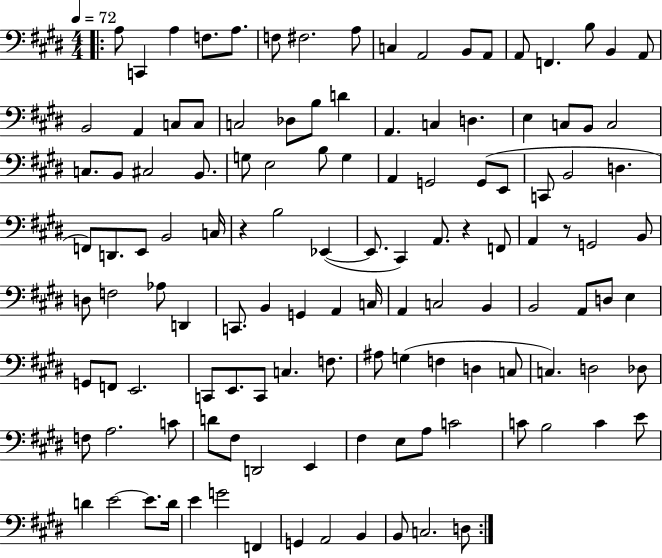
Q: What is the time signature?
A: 4/4